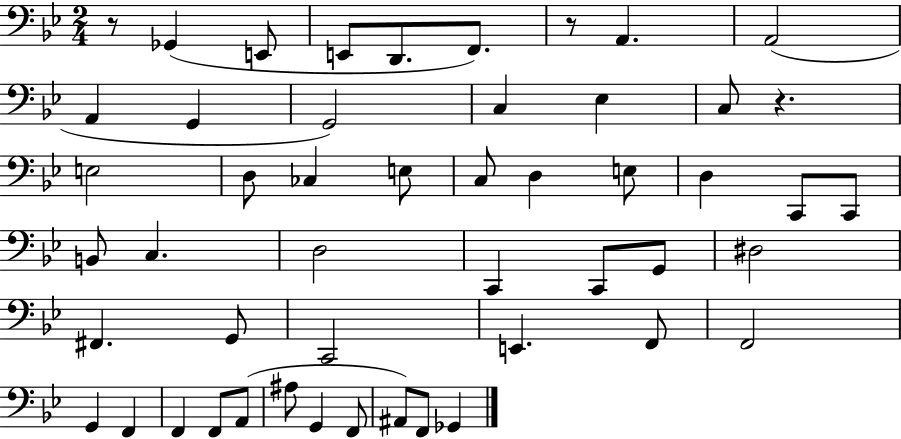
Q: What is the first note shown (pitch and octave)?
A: Gb2